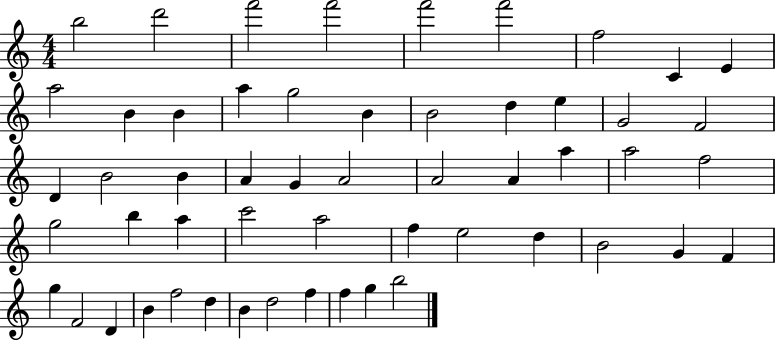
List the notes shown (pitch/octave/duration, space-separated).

B5/h D6/h F6/h F6/h F6/h F6/h F5/h C4/q E4/q A5/h B4/q B4/q A5/q G5/h B4/q B4/h D5/q E5/q G4/h F4/h D4/q B4/h B4/q A4/q G4/q A4/h A4/h A4/q A5/q A5/h F5/h G5/h B5/q A5/q C6/h A5/h F5/q E5/h D5/q B4/h G4/q F4/q G5/q F4/h D4/q B4/q F5/h D5/q B4/q D5/h F5/q F5/q G5/q B5/h